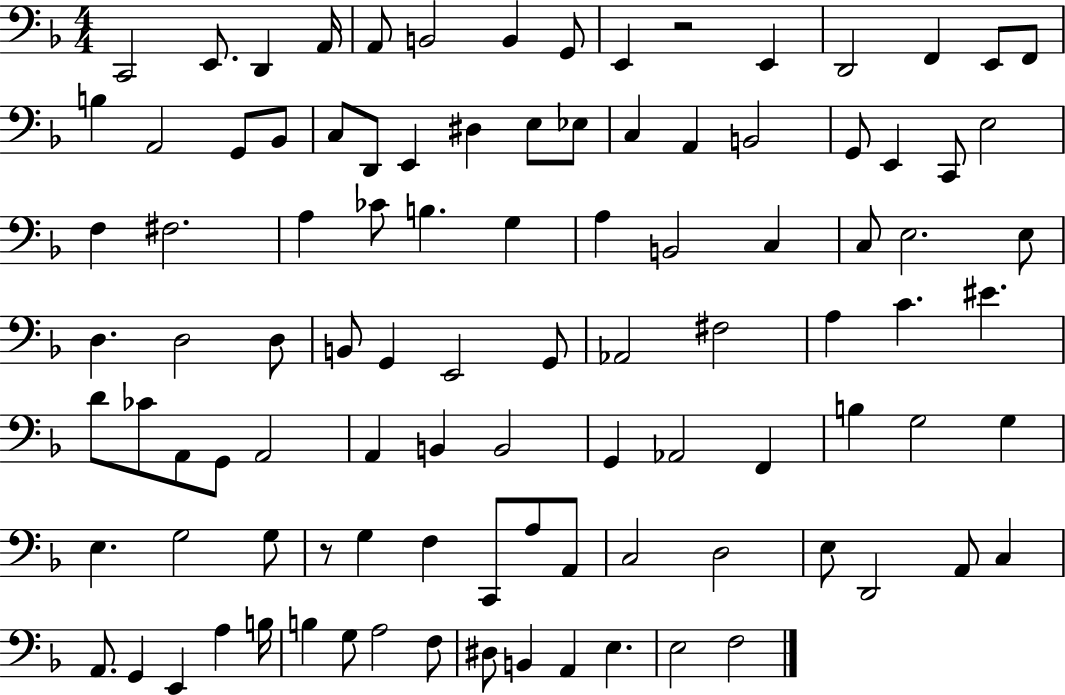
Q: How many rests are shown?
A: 2